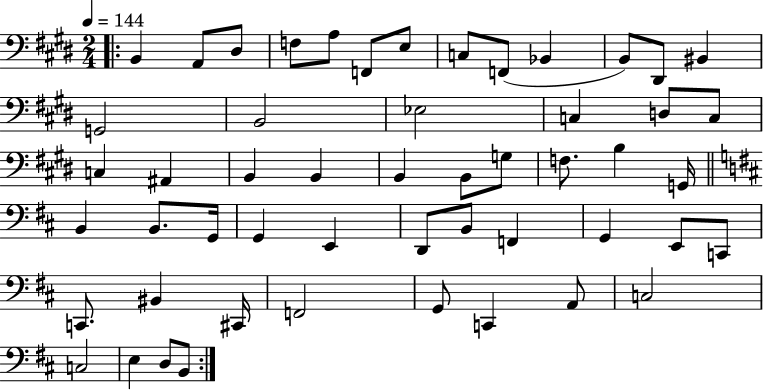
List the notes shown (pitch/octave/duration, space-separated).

B2/q A2/e D#3/e F3/e A3/e F2/e E3/e C3/e F2/e Bb2/q B2/e D#2/e B#2/q G2/h B2/h Eb3/h C3/q D3/e C3/e C3/q A#2/q B2/q B2/q B2/q B2/e G3/e F3/e. B3/q G2/s B2/q B2/e. G2/s G2/q E2/q D2/e B2/e F2/q G2/q E2/e C2/e C2/e. B#2/q C#2/s F2/h G2/e C2/q A2/e C3/h C3/h E3/q D3/e B2/e